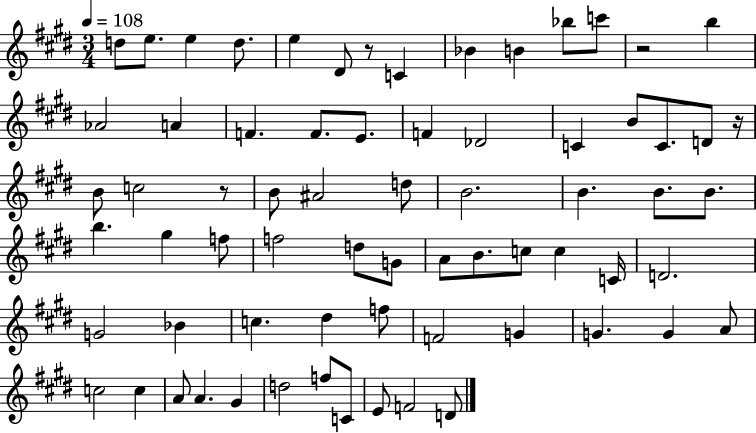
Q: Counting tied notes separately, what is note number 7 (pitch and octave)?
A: C4